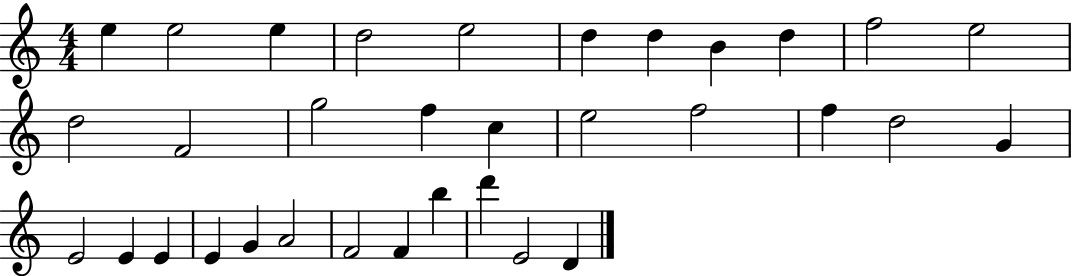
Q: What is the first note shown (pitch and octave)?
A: E5